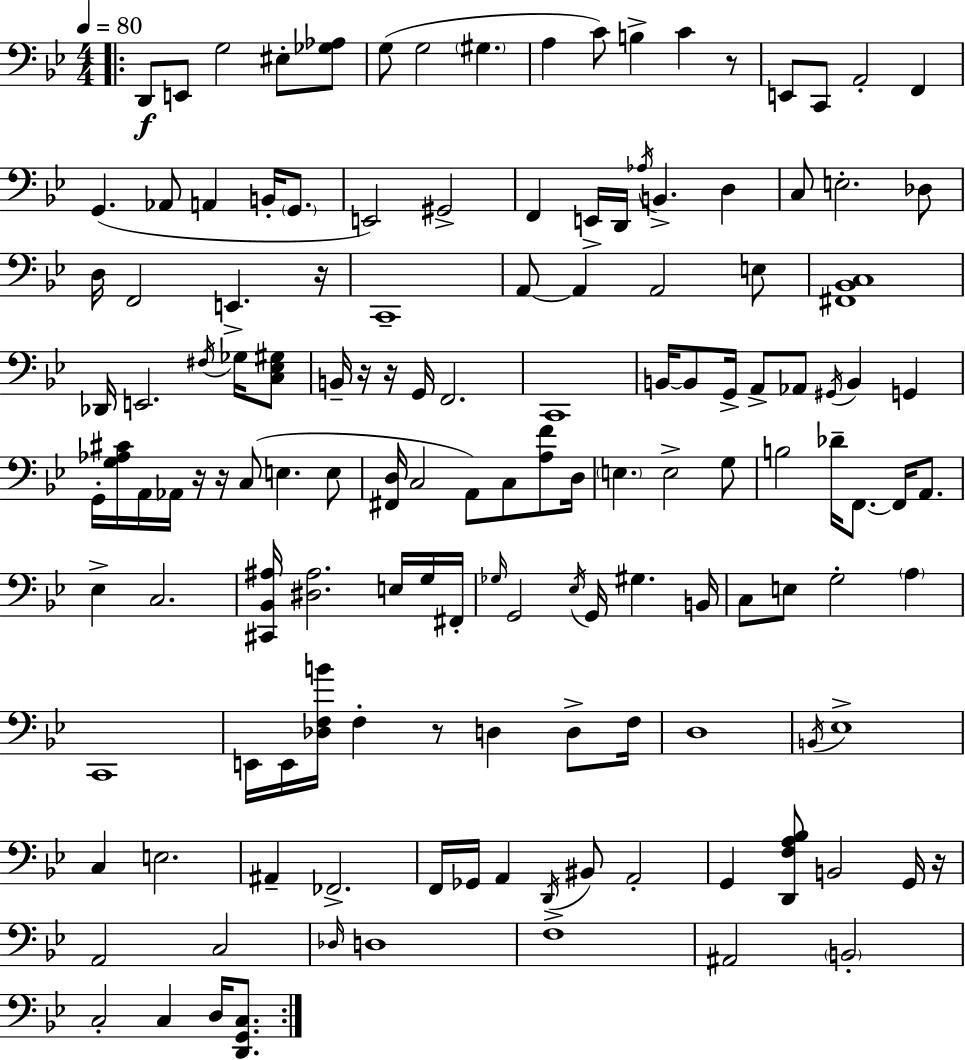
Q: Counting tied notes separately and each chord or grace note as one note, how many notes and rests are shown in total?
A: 140